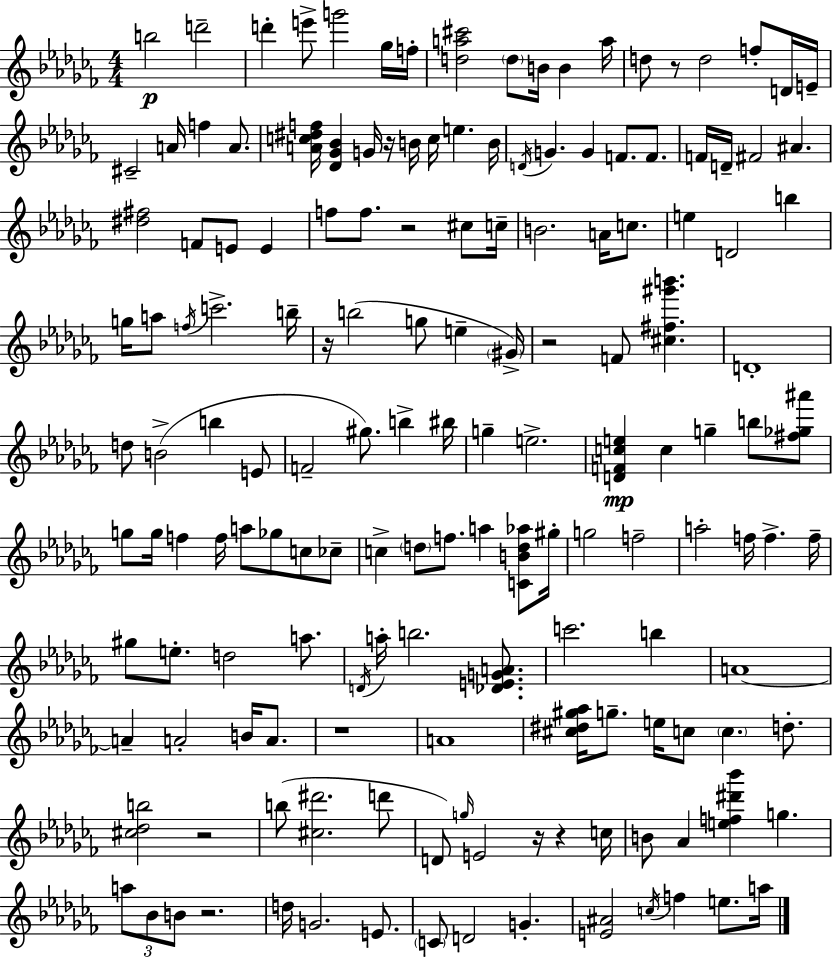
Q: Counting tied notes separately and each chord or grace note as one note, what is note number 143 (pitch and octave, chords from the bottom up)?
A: C5